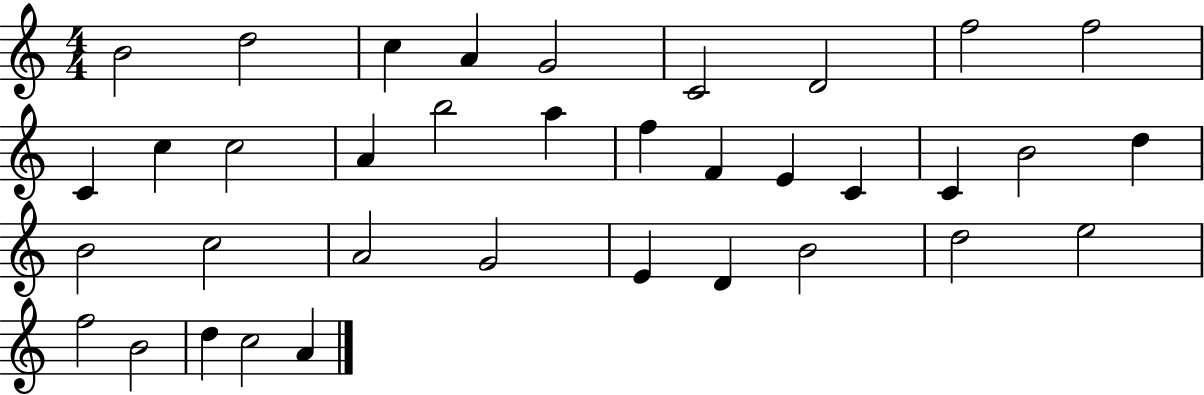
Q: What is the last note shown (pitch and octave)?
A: A4